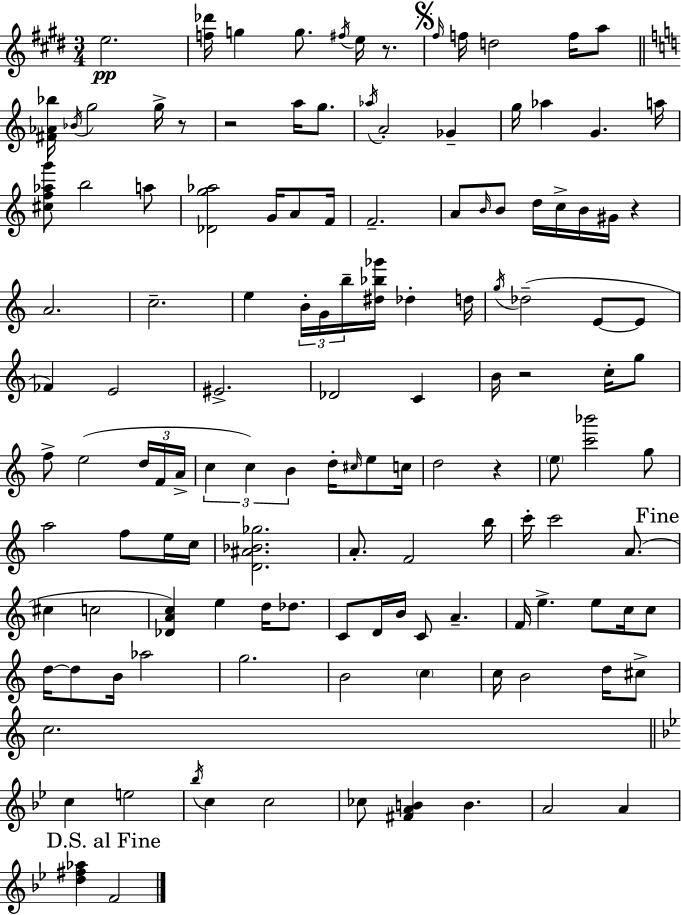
{
  \clef treble
  \numericTimeSignature
  \time 3/4
  \key e \major
  e''2.\pp | <f'' des'''>16 g''4 g''8. \acciaccatura { fis''16 } e''16 r8. | \mark \markup { \musicglyph "scripts.segno" } \grace { fis''16 } f''16 d''2 f''16 a''8 | \bar "||" \break \key c \major <fis' aes' bes''>16 \acciaccatura { bes'16 } g''2 g''16-> r8 | r2 a''16 g''8. | \acciaccatura { aes''16 } a'2-. ges'4-- | g''16 aes''4 g'4. a''16 | \break <cis'' f'' aes'' g'''>8 b''2 a''8 | <des' g'' aes''>2 g'16 a'8 f'16 | f'2.-- | a'8 \grace { b'16 } b'8 d''16 c''16-> b'16 gis'16 r4 | \break a'2. | c''2.-- | e''4 \tuplet 3/2 { b'16-. g'16 b''16-- } <dis'' bes'' ges'''>16 des''4-. d''16 | \acciaccatura { g''16 } des''2--( e'8~ e'8 | \break fes'4) e'2 | eis'2.-> | des'2 c'4 | b'16 r2 c''16-. g''8 | \break f''8-> e''2( \tuplet 3/2 { d''16 f'16 a'16-> } | \tuplet 3/2 { c''4 c''4) b'4 } d''16-. \grace { cis''16 } e''8 c''16 | d''2 r4 | \parenthesize e''8 <c''' bes'''>2 g''8 | \break a''2 f''8 e''16 c''16 | <d' ais' bes' ges''>2. | a'8.-. f'2 b''16 | c'''16-. c'''2 a'8.( | \break \once \override Score.RehearsalMark.break-visibility = #begin-of-line-invisible \once \override Score.RehearsalMark.self-alignment-X = #RIGHT \mark "Fine" cis''4 c''2 | <des' a' c''>4) e''4 d''16 des''8. | c'8 d'16 b'16 c'8 a'4.-- | f'16 e''4.-> e''8 c''16 c''8 | \break d''16~ d''8 b'16 aes''2 | g''2. | b'2 \parenthesize c''4 | c''16 b'2 d''16 cis''8-> | \break c''2. | \bar "||" \break \key bes \major c''4 e''2 | \acciaccatura { bes''16 } c''4 c''2 | ces''8 <fis' a' b'>4 b'4. | a'2 a'4 | \break <d'' fis'' aes''>4 f'2 | \once \override Score.RehearsalMark.break-visibility = #begin-of-line-invisible \once \override Score.RehearsalMark.self-alignment-X = #RIGHT \mark "D.S. al Fine" \bar "|."
}